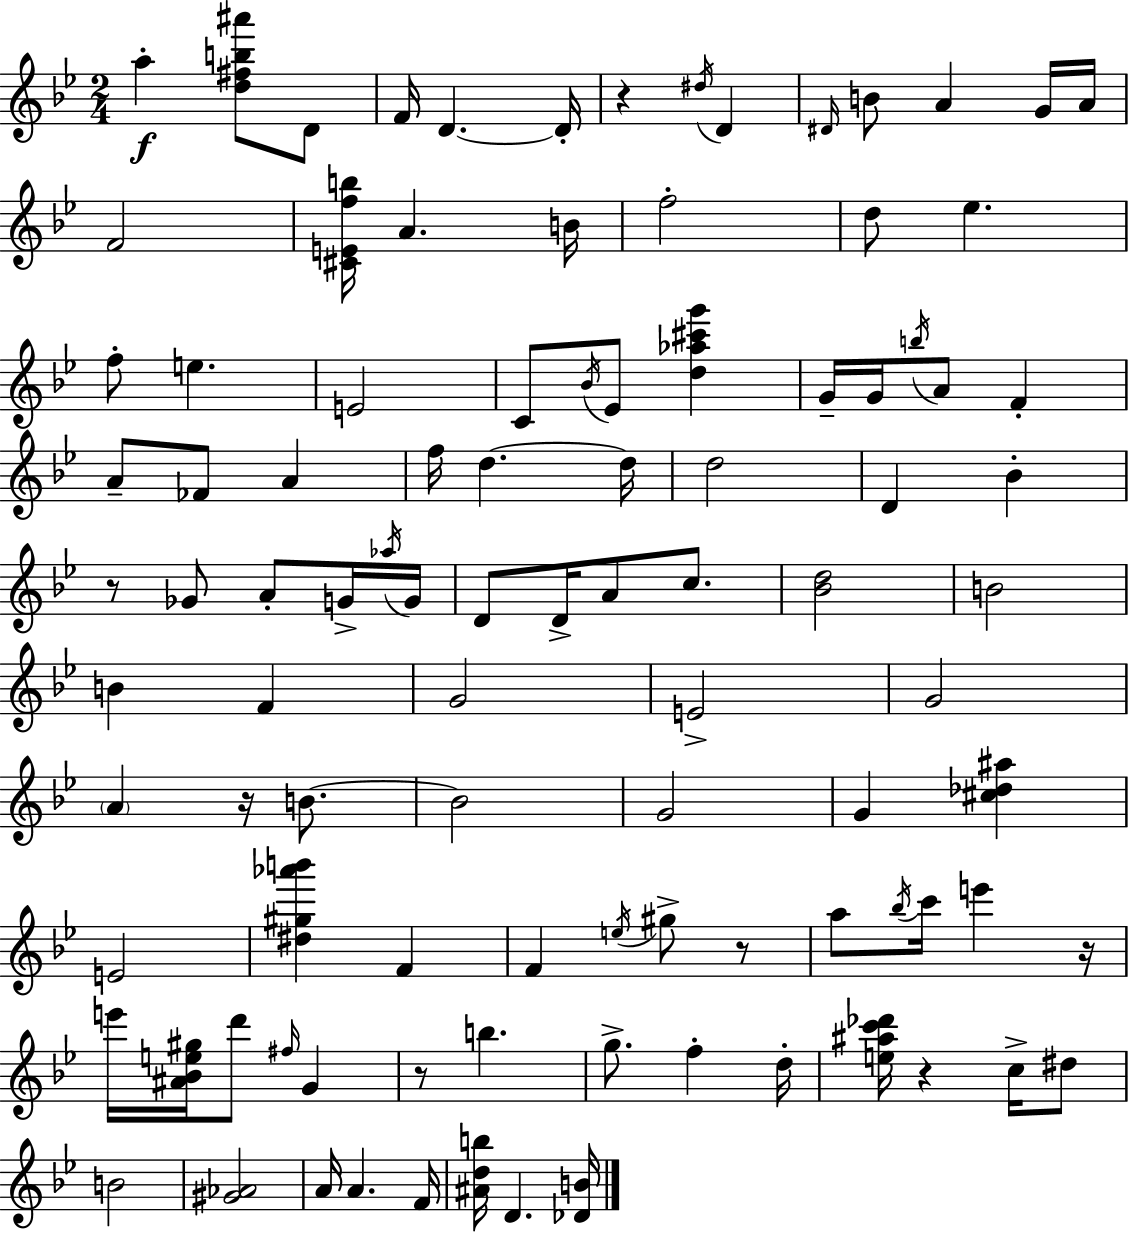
{
  \clef treble
  \numericTimeSignature
  \time 2/4
  \key bes \major
  a''4-.\f <d'' fis'' b'' ais'''>8 d'8 | f'16 d'4.~ d'16-. | r4 \acciaccatura { dis''16 } d'4 | \grace { dis'16 } b'8 a'4 g'16 a'16 | \break f'2 | <cis' e' f'' b''>16 a'4. b'16 | f''2-. | d''8 ees''4. | \break f''8-. e''4. | e'2 | c'8 \acciaccatura { bes'16 } ees'8 <d'' aes'' cis''' g'''>4 | g'16-- g'16 \acciaccatura { b''16 } a'8 f'4-. | \break a'8-- fes'8 a'4 | f''16 d''4.~ d''16 | d''2 | d'4 bes'4-. | \break r8 ges'8 a'8-. g'16-> \acciaccatura { aes''16 } g'16 | d'8 d'16-> a'8 c''8. | <bes' d''>2 | b'2 | \break b'4 f'4 | g'2 | e'2-> | g'2 | \break \parenthesize a'4 r16 b'8.~ | b'2 | g'2 | g'4 <cis'' des'' ais''>4 | \break e'2 | <dis'' gis'' aes''' b'''>4 f'4 | f'4 \acciaccatura { e''16 } gis''8-> r8 | a''8 \acciaccatura { bes''16 } c'''16 e'''4 r16 | \break e'''16 <ais' bes' e'' gis''>16 d'''8 \grace { fis''16 } g'4 | r8 b''4. | g''8.-> f''4-. d''16-. | <e'' ais'' c''' des'''>16 r4 c''16-> dis''8 | \break b'2 | <gis' aes'>2 | a'16 a'4. f'16 | <ais' d'' b''>16 d'4. <des' b'>16 | \break \bar "|."
}